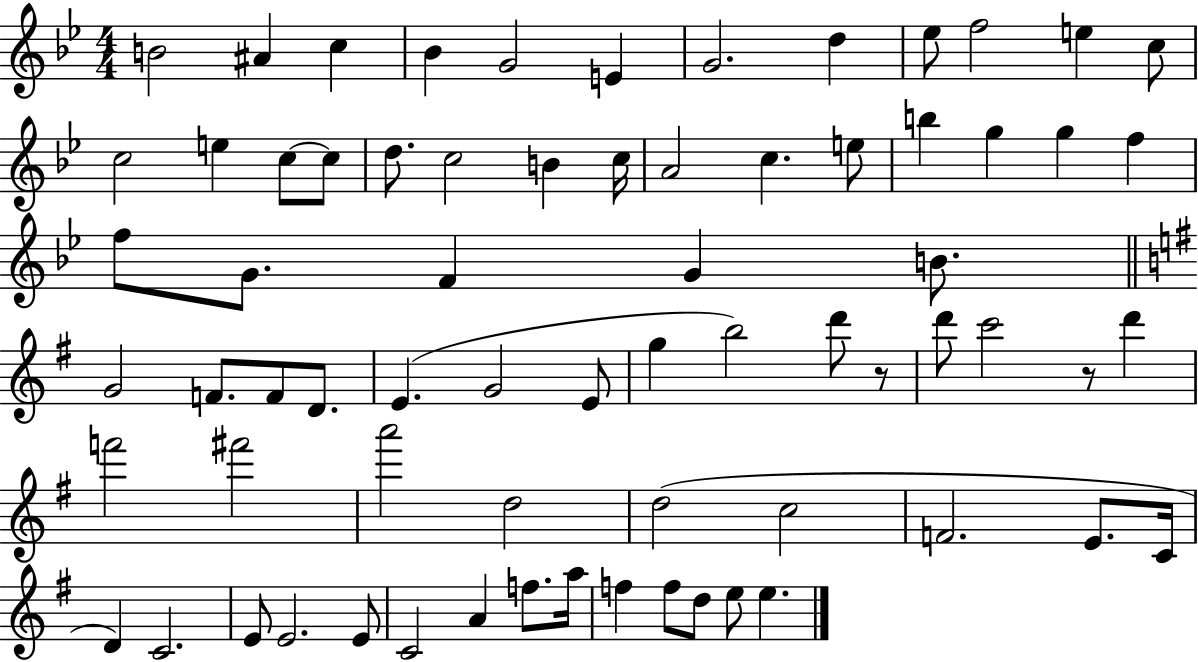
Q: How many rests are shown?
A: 2